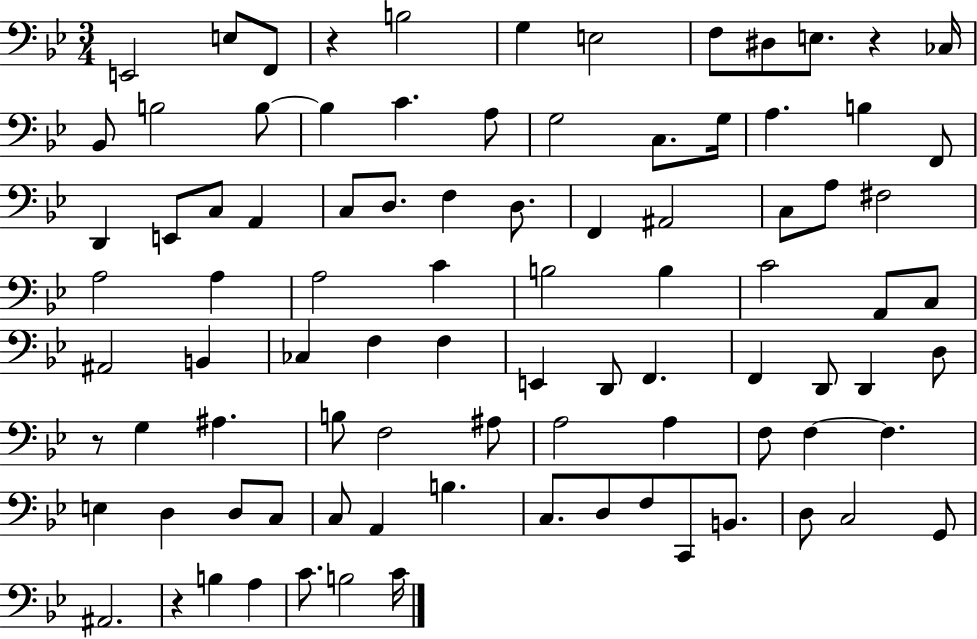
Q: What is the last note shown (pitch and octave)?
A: C4